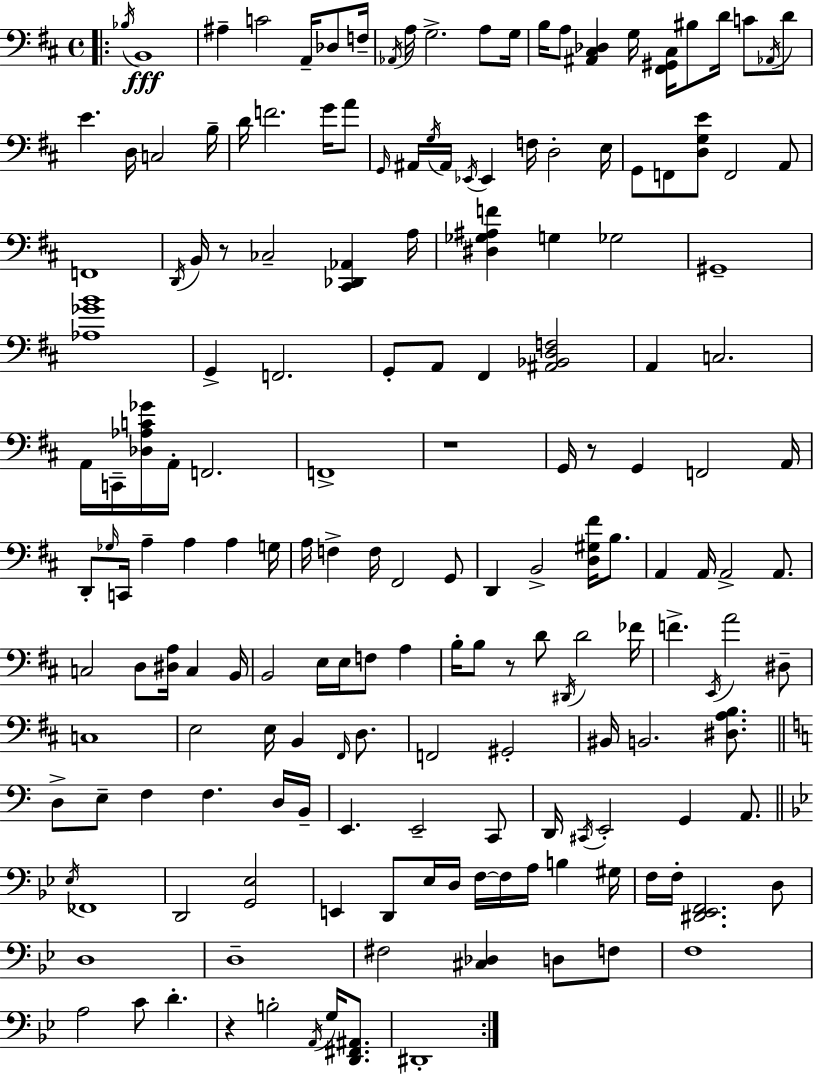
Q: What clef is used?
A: bass